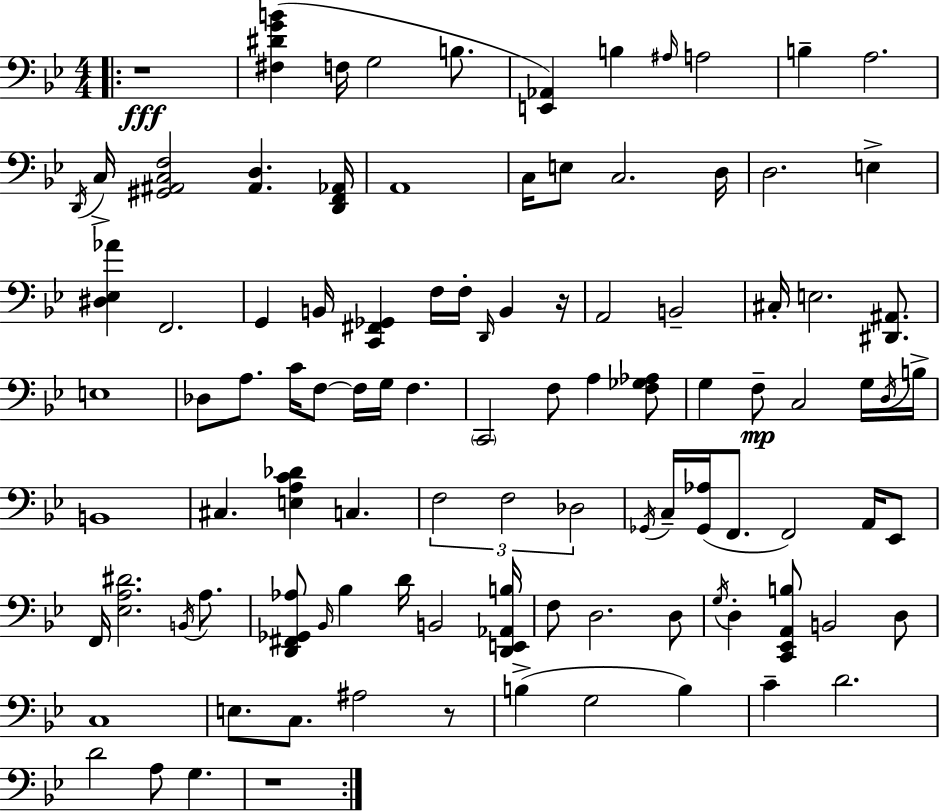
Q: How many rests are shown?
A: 4